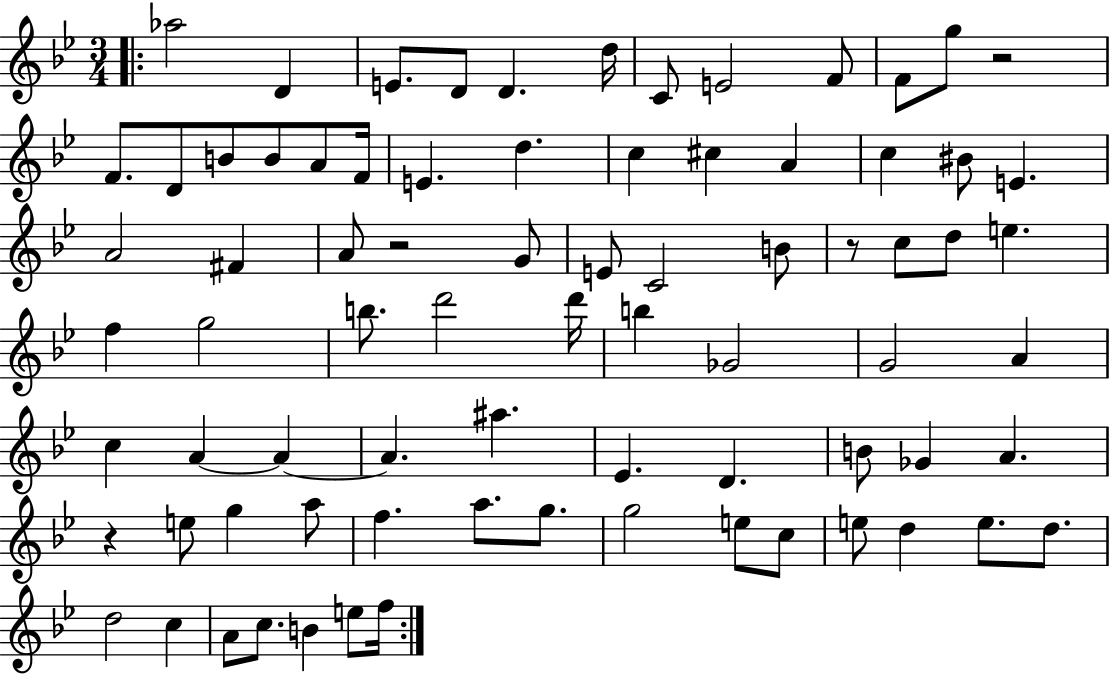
Ab5/h D4/q E4/e. D4/e D4/q. D5/s C4/e E4/h F4/e F4/e G5/e R/h F4/e. D4/e B4/e B4/e A4/e F4/s E4/q. D5/q. C5/q C#5/q A4/q C5/q B#4/e E4/q. A4/h F#4/q A4/e R/h G4/e E4/e C4/h B4/e R/e C5/e D5/e E5/q. F5/q G5/h B5/e. D6/h D6/s B5/q Gb4/h G4/h A4/q C5/q A4/q A4/q A4/q. A#5/q. Eb4/q. D4/q. B4/e Gb4/q A4/q. R/q E5/e G5/q A5/e F5/q. A5/e. G5/e. G5/h E5/e C5/e E5/e D5/q E5/e. D5/e. D5/h C5/q A4/e C5/e. B4/q E5/e F5/s